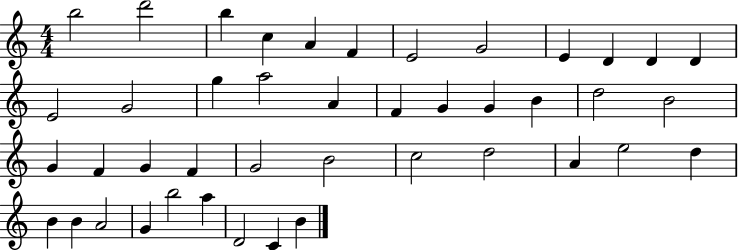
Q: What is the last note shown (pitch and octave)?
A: B4